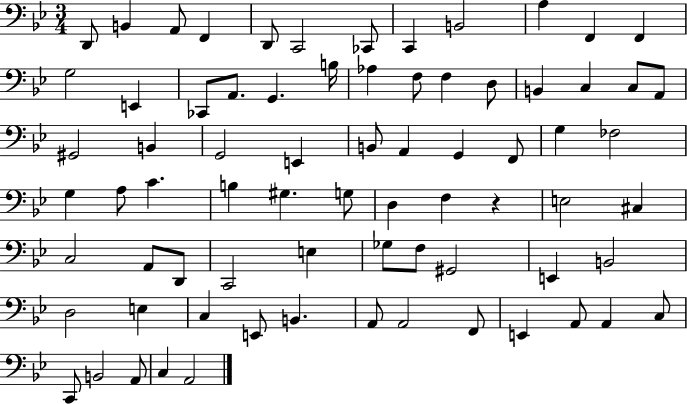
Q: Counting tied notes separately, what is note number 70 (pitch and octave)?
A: B2